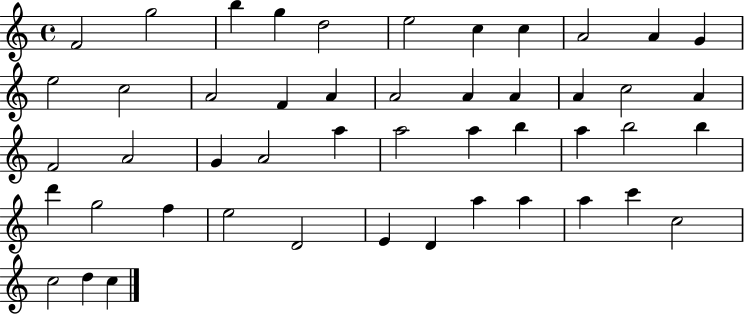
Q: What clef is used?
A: treble